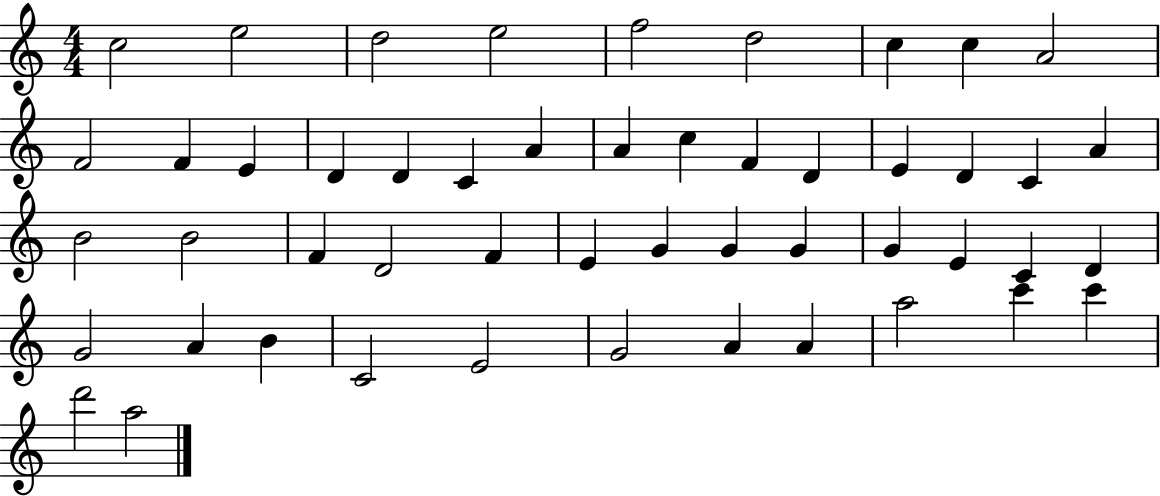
X:1
T:
M:4/4
L:1/8
K:C
c4 e4 | d4 e4 | f4 d4 | c2 c2 A4 |
F4 F2 E2 | D2 D2 C2 A2 | A2 c2 F2 D2 | E2 D2 C2 A2 |
B4 B4 | F2 D4 F2 | E2 G2 G2 G2 | G2 E2 C2 D2 |
G4 A2 B2 | C4 E4 | G4 A2 A2 | a4 c'2 c'2 |
d'4 a4 |]